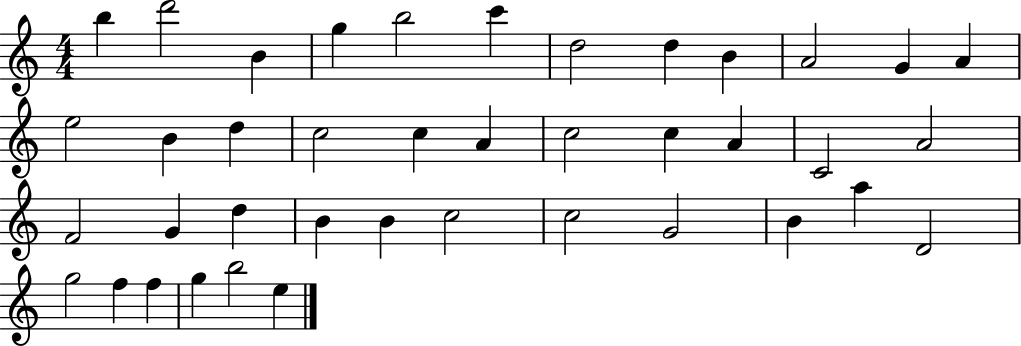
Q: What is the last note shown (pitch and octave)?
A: E5